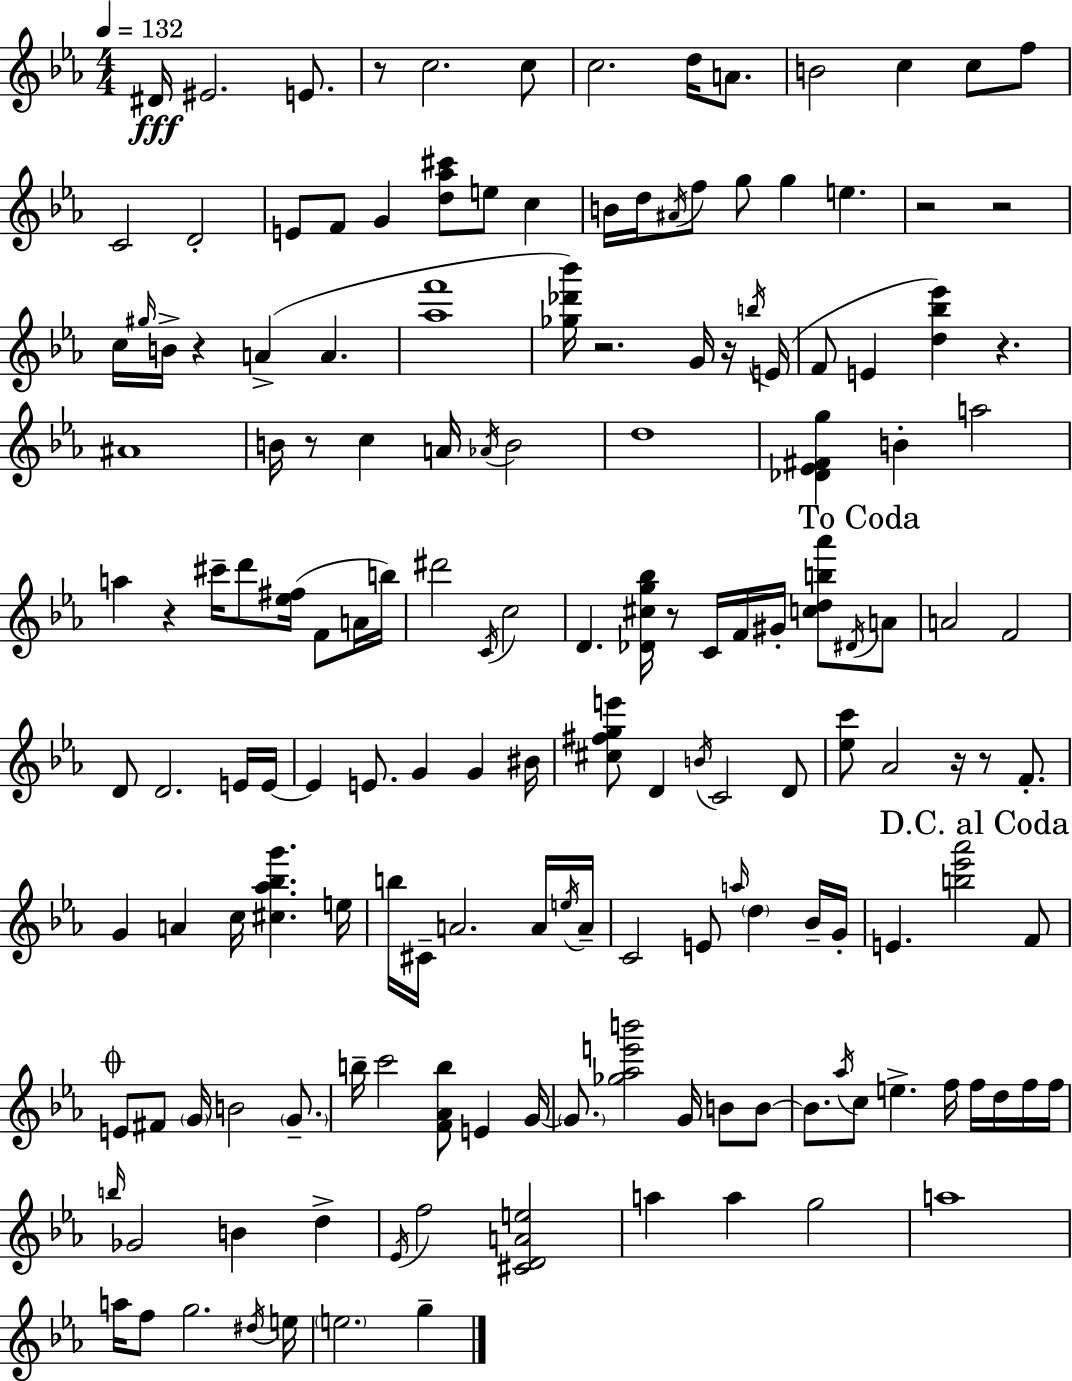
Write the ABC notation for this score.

X:1
T:
M:4/4
L:1/8
Q:1/4=132
K:Eb
!fff!^D/2 ^E6 =E3/2 | z c6 c | c6 d/2 =A3/2 | =B4 c2 c f |
C4 .D4 | =E F G2 [da^c'] =e =c2 | =B/2 d/2 {/^A/2} f g g2 =e3 | z4 z4 |
c/2 {^g/2} !accent!=B/2 z2 (!accent!=A2 =A3 | [af']8 | [_g_d'b']/2) z6 =G/2 z/2 {/=b/2} (=E/2 | F =E2 [db_e']2) z3 |
^A8 | =B/2 z c2 =A/2 {/_A/2} =B4 | d8 | [_DE^Fg]2 .=B2 =a4 |
=a2 z2 !tenuto!^c'/2 d' ([e^f]/2 =F =A/2 =b/2) | ^d'4 {/C/2} c4 | D3 [_D^cgb]/2 z =C/2 F/2 .^G/2 [=c=d=ba'] {/^D/2} =A "^To Coda"| =A4 F4 |
D D6 =E/2 =E/2- | =E2 =E3/2 G2 G2 ^B/2 | [^c^fg=e'] D2 {/=B/2} =C4 D | [ec'] A4 z/2 z .F3/2 |
G2 =A2 c/2 [^c_abg']3 =e/2 | =b/2 !tenuto!^C/2 =A6 =A/2 {/=e/2} !tenuto!=A/2 | C4 =E {=a/2} d2 !tenuto!B/2 .G/2 | =E3 [=b_e'a']4 F "^D.C. al Coda"|
!coda!=E ^F G/2 =B4 !tenuto!G3/2 | !tenuto!=b/2 c'4 [FA=b] =E2 G/2- | G3/2 [_ga=e'=b']4 =G/2 =B =B- | =B3/2 {/a/2} c !accent!=e3 f/2 f/2 d/2 f/2 f/2 |
{=b/2} _G4 =B2 !accent!d2 | {/E/2} f4 [^CD=A=e]4 | =a2 =a2 g4 | =a8 |
=a/2 f g6 {/^d/2} =e/2 | =e6 !tenuto!g2 |]